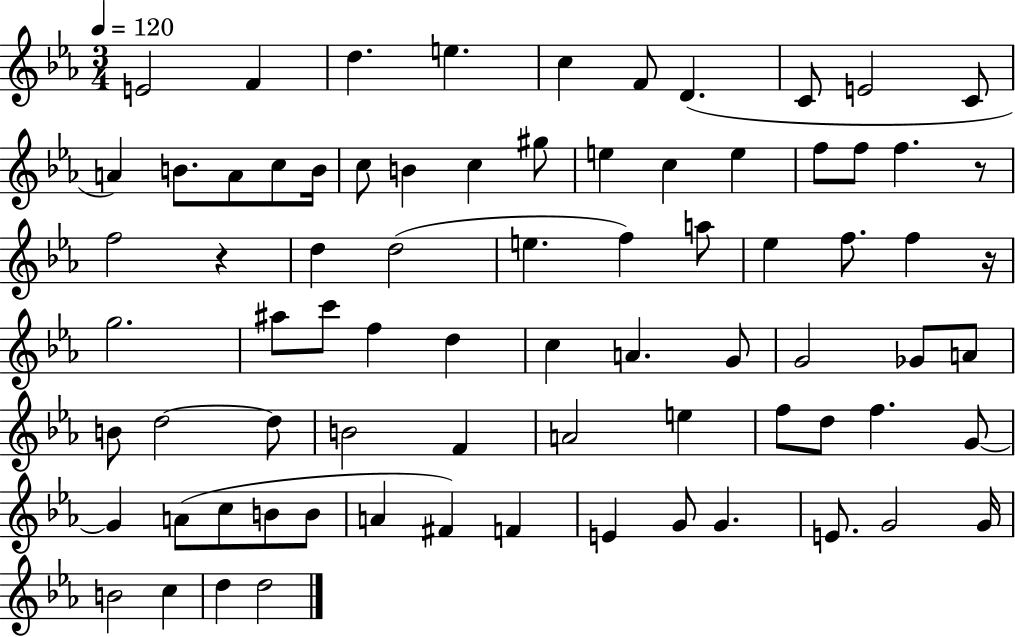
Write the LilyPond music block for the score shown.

{
  \clef treble
  \numericTimeSignature
  \time 3/4
  \key ees \major
  \tempo 4 = 120
  e'2 f'4 | d''4. e''4. | c''4 f'8 d'4.( | c'8 e'2 c'8 | \break a'4) b'8. a'8 c''8 b'16 | c''8 b'4 c''4 gis''8 | e''4 c''4 e''4 | f''8 f''8 f''4. r8 | \break f''2 r4 | d''4 d''2( | e''4. f''4) a''8 | ees''4 f''8. f''4 r16 | \break g''2. | ais''8 c'''8 f''4 d''4 | c''4 a'4. g'8 | g'2 ges'8 a'8 | \break b'8 d''2~ d''8 | b'2 f'4 | a'2 e''4 | f''8 d''8 f''4. g'8~ | \break g'4 a'8( c''8 b'8 b'8 | a'4 fis'4) f'4 | e'4 g'8 g'4. | e'8. g'2 g'16 | \break b'2 c''4 | d''4 d''2 | \bar "|."
}